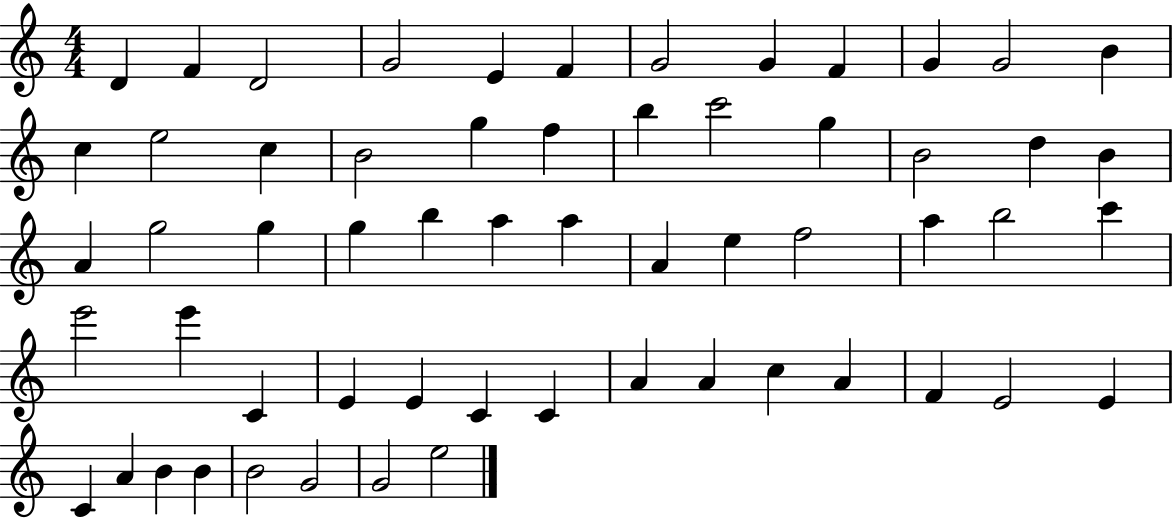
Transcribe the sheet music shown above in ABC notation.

X:1
T:
M:4/4
L:1/8
K:C
D2 F2 D4 | G4 E2 F2 | G4 G2 F2 | G2 G4 B2 |
c2 e4 c2 | B4 g2 f2 | b2 c'4 g2 | B4 d2 B2 |
A2 g4 g2 | g2 b2 a2 a2 | A2 e2 f4 | a2 b4 c'2 |
e'4 e'2 C2 | E2 E2 C2 C2 | A2 A2 c2 A2 | F2 E4 E2 |
C2 A2 B2 B2 | B4 G4 | G4 e4 |]